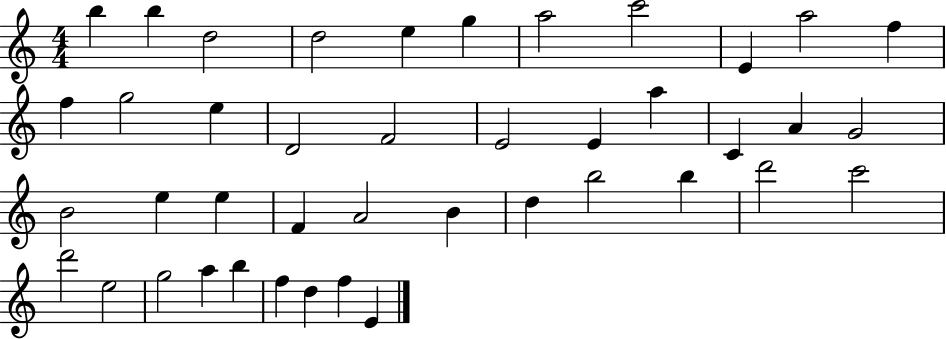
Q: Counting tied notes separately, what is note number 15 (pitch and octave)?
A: D4